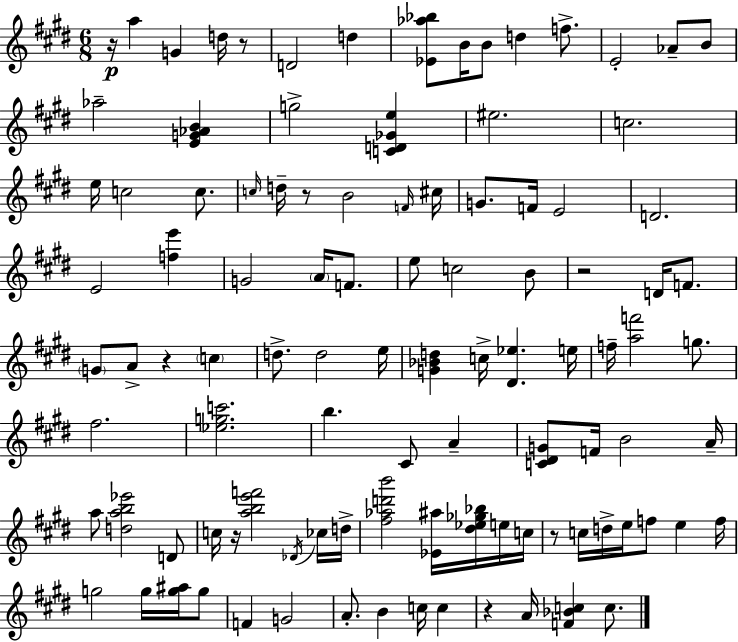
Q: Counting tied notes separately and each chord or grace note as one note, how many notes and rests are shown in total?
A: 103